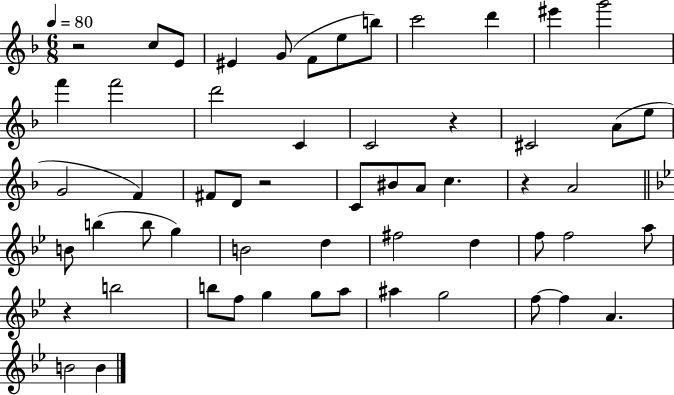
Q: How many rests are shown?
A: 5